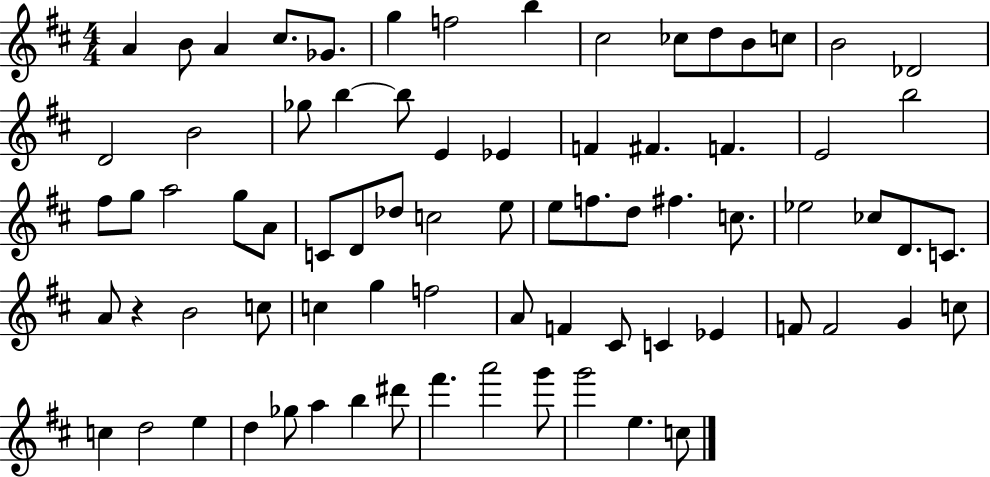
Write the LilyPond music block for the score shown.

{
  \clef treble
  \numericTimeSignature
  \time 4/4
  \key d \major
  a'4 b'8 a'4 cis''8. ges'8. | g''4 f''2 b''4 | cis''2 ces''8 d''8 b'8 c''8 | b'2 des'2 | \break d'2 b'2 | ges''8 b''4~ b''8 e'4 ees'4 | f'4 fis'4. f'4. | e'2 b''2 | \break fis''8 g''8 a''2 g''8 a'8 | c'8 d'8 des''8 c''2 e''8 | e''8 f''8. d''8 fis''4. c''8. | ees''2 ces''8 d'8. c'8. | \break a'8 r4 b'2 c''8 | c''4 g''4 f''2 | a'8 f'4 cis'8 c'4 ees'4 | f'8 f'2 g'4 c''8 | \break c''4 d''2 e''4 | d''4 ges''8 a''4 b''4 dis'''8 | fis'''4. a'''2 g'''8 | g'''2 e''4. c''8 | \break \bar "|."
}